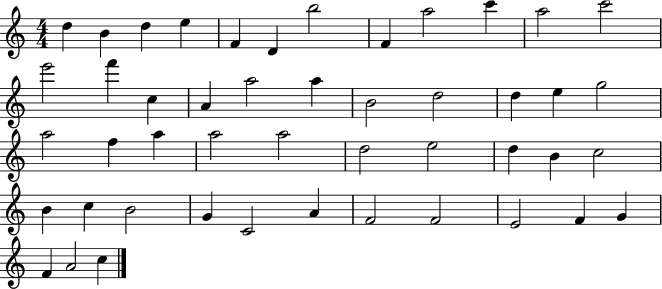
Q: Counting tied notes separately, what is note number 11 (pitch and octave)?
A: A5